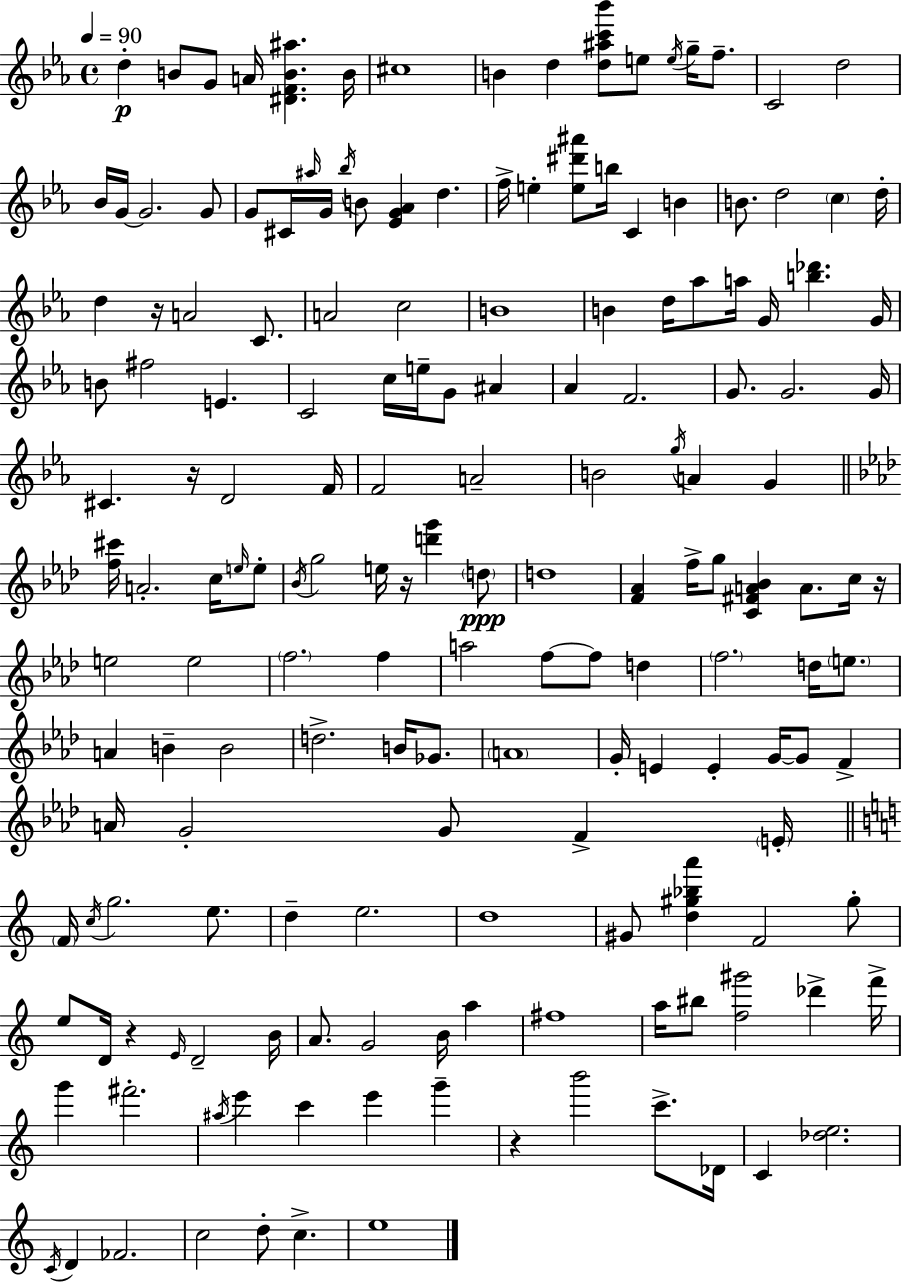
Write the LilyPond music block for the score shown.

{
  \clef treble
  \time 4/4
  \defaultTimeSignature
  \key ees \major
  \tempo 4 = 90
  d''4-.\p b'8 g'8 a'16 <dis' f' b' ais''>4. b'16 | cis''1 | b'4 d''4 <d'' ais'' c''' bes'''>8 e''8 \acciaccatura { e''16 } g''16-- f''8.-- | c'2 d''2 | \break bes'16 g'16~ g'2. g'8 | g'8 cis'16 \grace { ais''16 } g'16 \acciaccatura { bes''16 } b'8 <ees' g' aes'>4 d''4. | f''16-> e''4-. <e'' dis''' ais'''>8 b''16 c'4 b'4 | b'8. d''2 \parenthesize c''4 d''16-. | \break d''4 r16 a'2 c'8. | a'2 c''2 | b'1 | b'4 d''16 aes''8 a''16 g'16 <b'' des'''>4. g'16 | \break b'8 fis''2 e'4. | c'2 c''16 e''16-- g'8 ais'4 | aes'4 f'2. | g'8. g'2. g'16 | \break cis'4. r16 d'2 f'16 | f'2 a'2-- | b'2 \acciaccatura { g''16 } a'4 g'4 | \bar "||" \break \key aes \major <f'' cis'''>16 a'2.-. c''16 \grace { e''16 } e''8-. | \acciaccatura { bes'16 } g''2 e''16 r16 <d''' g'''>4 \parenthesize d''8\ppp | d''1 | <f' aes'>4 f''16-> g''8 <c' fis' a' bes'>4 a'8. c''16 r16 | \break e''2 e''2 | \parenthesize f''2. f''4 | a''2 f''8~ f''8 d''4 | \parenthesize f''2. d''16 \parenthesize e''8. | \break a'4 b'4-- b'2 | d''2.-> b'16 ges'8. | \parenthesize a'1 | g'16-. e'4 e'4-. g'16~ g'8 f'4-> | \break a'16 g'2-. g'8 f'4-> \parenthesize e'16-. | \bar "||" \break \key a \minor \parenthesize f'16 \acciaccatura { c''16 } g''2. e''8. | d''4-- e''2. | d''1 | gis'8 <d'' gis'' bes'' a'''>4 f'2 gis''8-. | \break e''8 d'16 r4 \grace { e'16 } d'2-- b'16 | a'8. g'2 b'16 a''4 | fis''1 | a''16 bis''8 <f'' gis'''>2 des'''4-> f'''16-> | \break g'''4 fis'''2.-. | \acciaccatura { ais''16 } e'''4 c'''4 e'''4 g'''4-- | r4 b'''2 c'''8.-> des'16 | c'4 <des'' e''>2. | \break \acciaccatura { c'16 } d'4 fes'2. | c''2 d''8-. c''4.-> | e''1 | \bar "|."
}